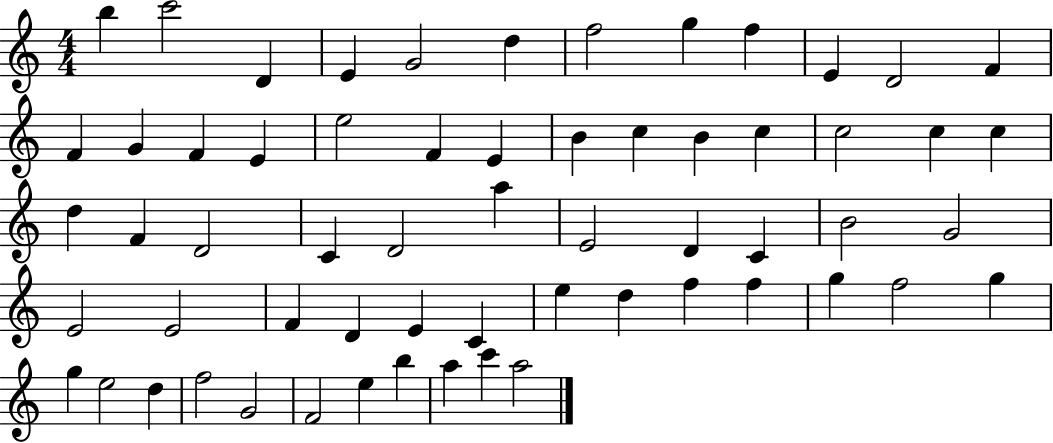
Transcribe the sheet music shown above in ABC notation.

X:1
T:
M:4/4
L:1/8
K:C
b2 c'4 D2 | E2 G4 d2 | f4 g2 f2 | E2 D4 F2 |
F2 G2 F2 E2 | e4 F2 E2 | B2 c2 B2 c2 | c4 c2 c2 |
d2 F2 D4 | C2 D4 a2 | E4 D2 C2 | B4 G4 |
E4 E4 | F2 D2 E2 C2 | e2 d2 f2 f2 | g2 f4 g2 |
g2 e4 d2 | f4 G4 | F4 e2 b2 | a2 c'2 a4 |]